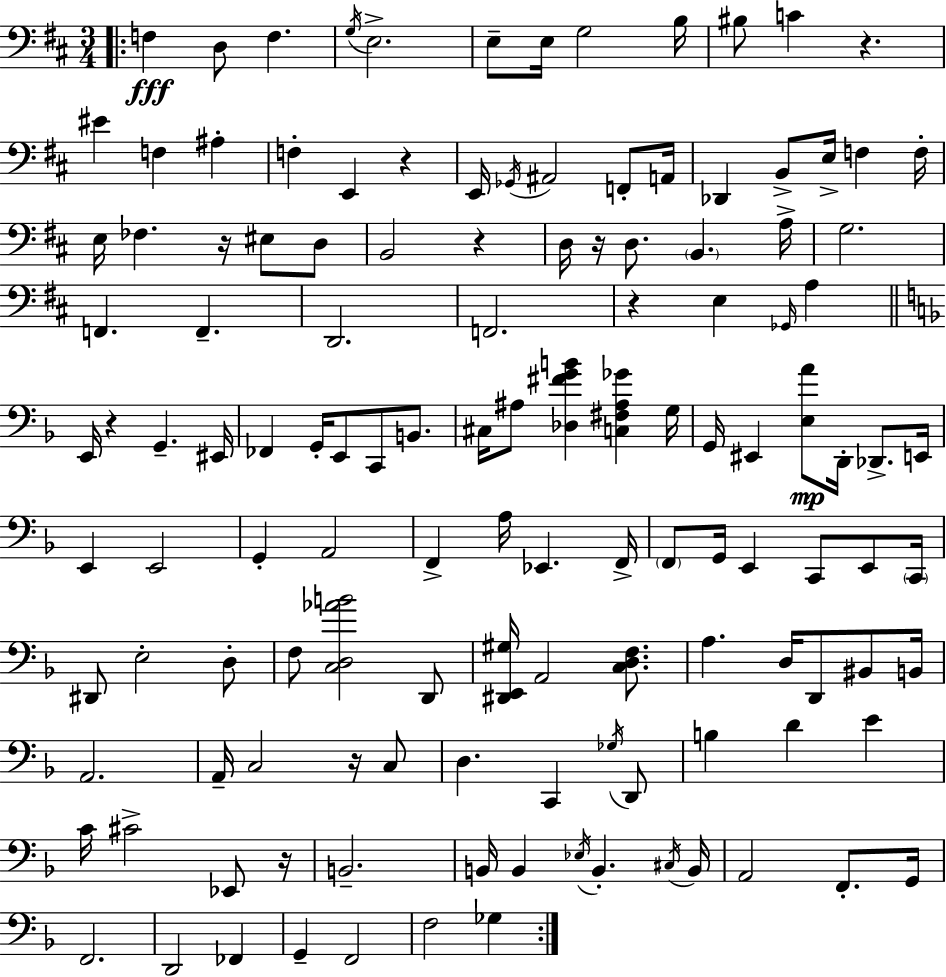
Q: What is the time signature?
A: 3/4